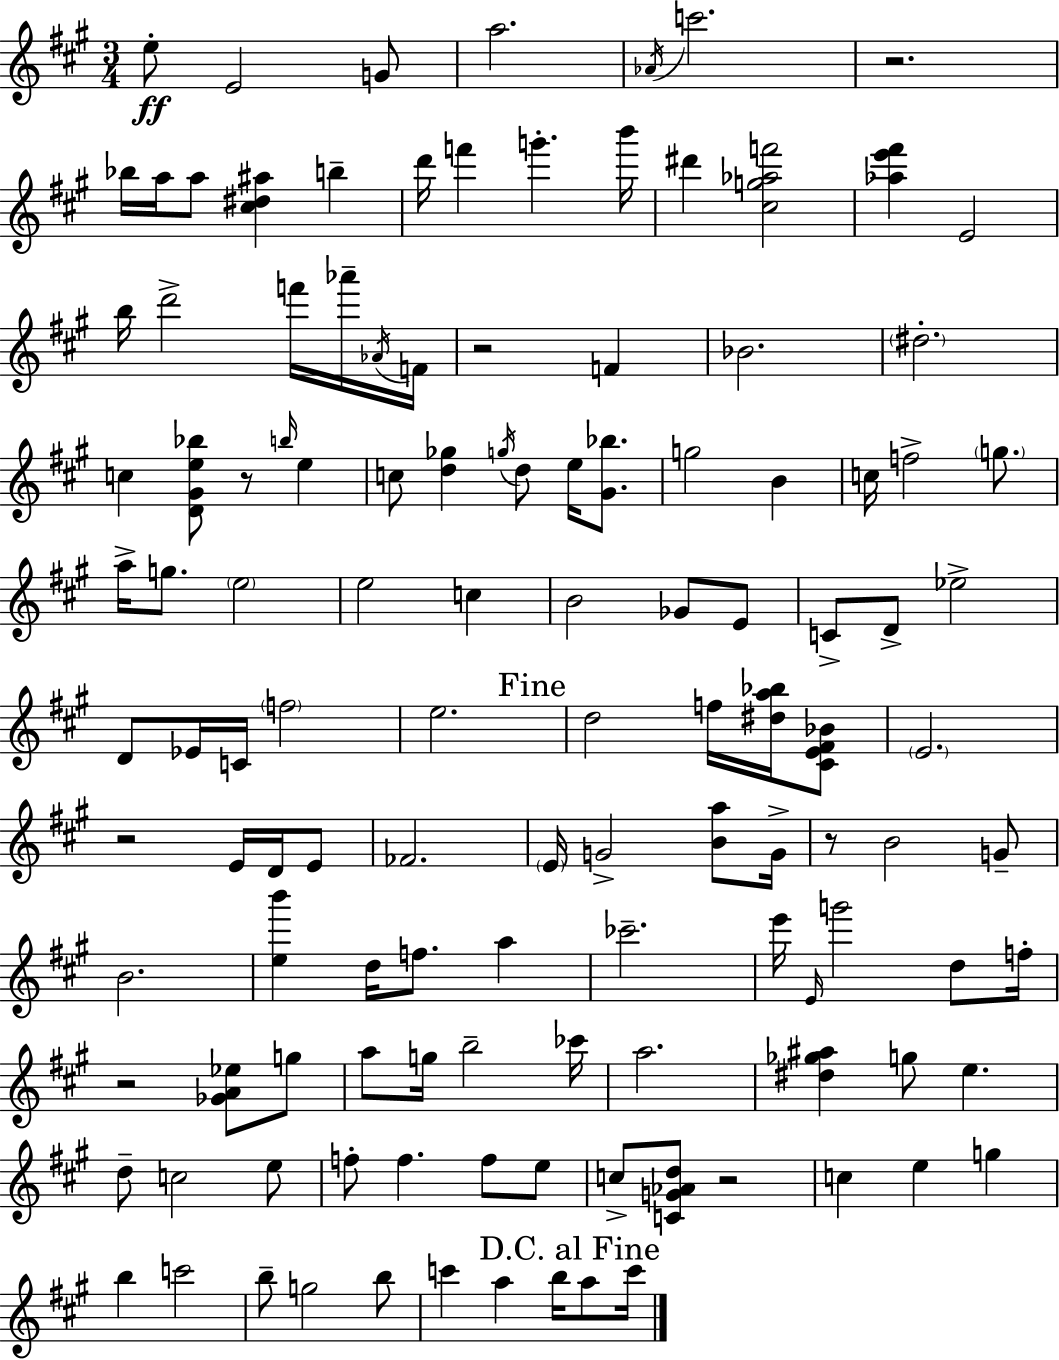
X:1
T:
M:3/4
L:1/8
K:A
!ff!.e E4 =G | a6 | {/_A/2} =c'6 | z6 |
_b/2 a/2 a [c^d^a]2 !tenuto!=b2 | d'/2 =f'2 .=g'3 b'/2 | ^d'2 [c=g_a=f']4 | [_ae'f']2 E4 |
b/2 !accent!d'4 =f'/2 !tenuto!_a'/2 {/_A/2} =F/2 | z4 =F2 | _B6 | .^d6 |
=c2 [DGe_b] z {=b/2} e2 | =c [d_g]2 {/=g/2} d e/2 [^G_b]3/2 | =g4 B2 | =c/2 !accent!=f4 =g3/2 |
!accent!a/2 =g3/2 e4 | e4 =c2 | B4 _G E | !accent!=C !accent!D !accent!_e4 |
D _E/2 =C/2 =f4 | e6 "^Fine"| d4 =f/2 [^da_b]/2 [CE^F_B] | E6 |
z4 E/2 D/2 E | _F6 | E/2 !accent!=G4 [Ba] !accent!=G/2 | z B4 !tenuto!=G |
B6 | [eb']2 d/2 =f3/2 a2 | !tenuto!_c'6 | e'/2 {E/2} =g'4 d .=f/2 |
z4 [_GA_e] =g | a =g/2 !tenuto!b4 _c'/2 | a6 | [^d_g^a]2 =g e3 |
!tenuto!d =c4 e | .=f =f3 =f e | !accent!=c [=C=G_Ad] z4 | =c2 e2 =g2 |
b2 =c'4 | !tenuto!b =g4 b | =c'2 a2 b/2 a =c'/2 "^D.C. al Fine"|]